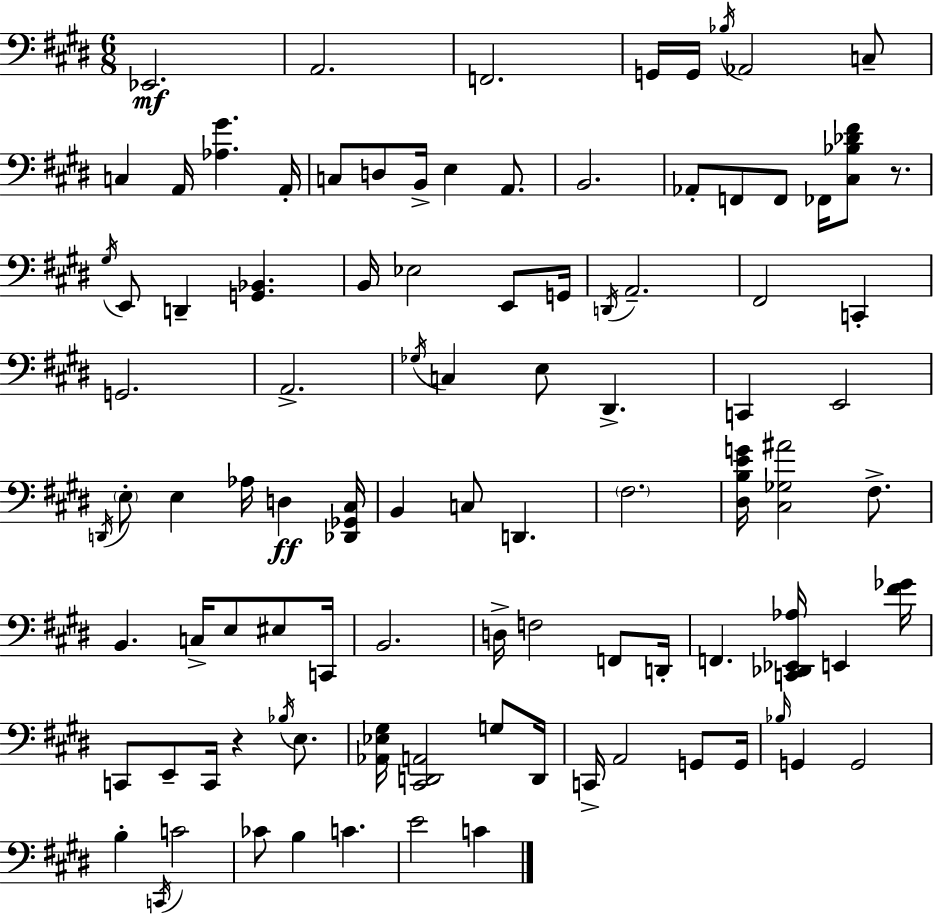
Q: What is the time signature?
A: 6/8